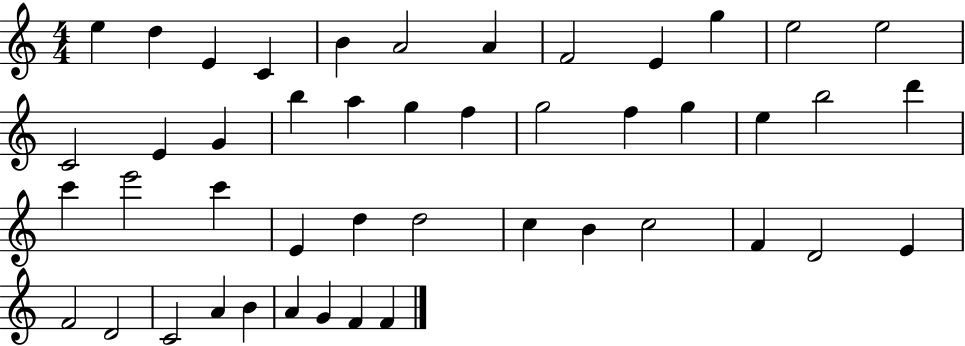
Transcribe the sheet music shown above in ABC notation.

X:1
T:
M:4/4
L:1/8
K:C
e2 d2 E2 C2 | B2 A4 A2 | F4 E2 g2 | e4 e4 |
C4 E2 G2 | b2 a2 g2 f2 | g4 f2 g2 | e2 b4 d'2 |
c'2 e'4 c'2 | E2 d2 d4 | c2 B2 c4 | F2 D4 E2 |
F4 D4 | C4 A2 B2 | A2 G2 F2 F2 |]